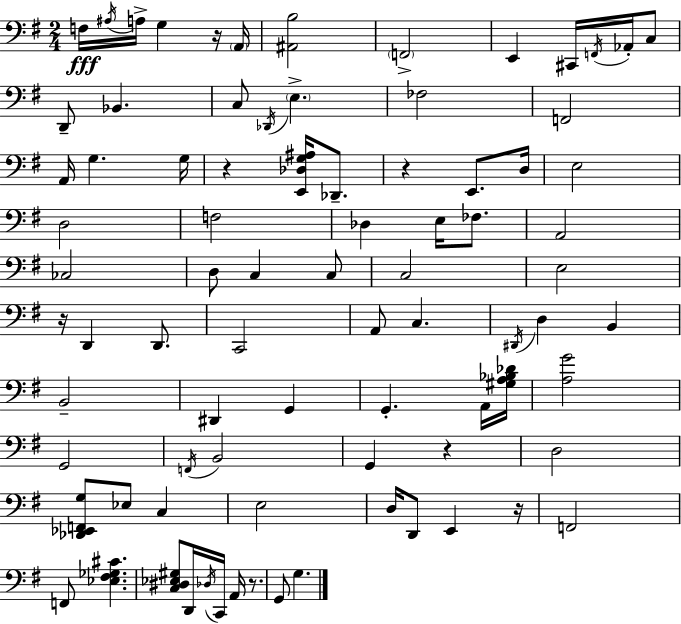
F3/s {A#3/s} A3/s G3/q R/s A2/s [A#2,B3]/h F2/h E2/q C#2/s {F2/s} Ab2/s C3/e D2/e Bb2/q. C3/e {Db2/s} E3/q. Fb3/h F2/h A2/s G3/q. G3/s R/q [E2,Db3,G3,A#3]/s Db2/e. R/q E2/e. D3/s E3/h D3/h F3/h Db3/q E3/s Fb3/e. A2/h Cb3/h D3/e C3/q C3/e C3/h E3/h R/s D2/q D2/e. C2/h A2/e C3/q. {D#2/s} D3/q B2/q B2/h D#2/q G2/q G2/q. A2/s [G#3,A3,Bb3,Db4]/s [A3,G4]/h G2/h {F2/s} B2/h G2/q R/q D3/h [Db2,Eb2,F2,G3]/e Eb3/e C3/q E3/h D3/s D2/e E2/q R/s F2/h F2/e [Eb3,F#3,Gb3,C#4]/q. [C3,D#3,Eb3,G#3]/e D2/s {Db3/s} C2/s A2/s R/e. G2/e G3/q.